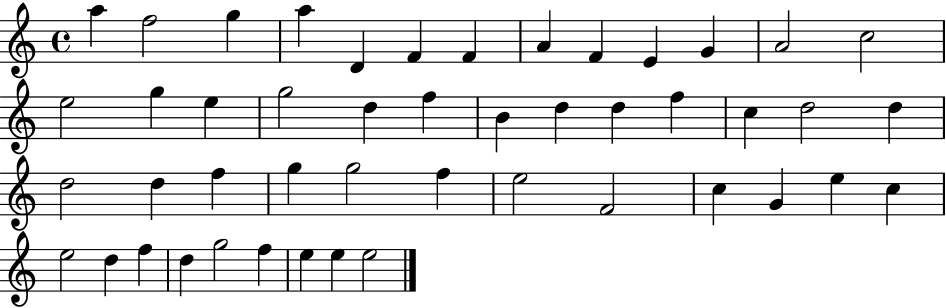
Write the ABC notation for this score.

X:1
T:
M:C
L:1/8
K:C
a2 f4 g2 | a2 D2 F2 F2 | A2 F2 E2 G2 | A4 c4 |
e4 g2 e2 | g4 d2 f2 | B2 d2 d2 f2 | c2 d4 d2 |
d4 d2 f2 | g2 g4 f2 | e4 F4 | c2 G2 e2 c2 |
e4 d2 f2 | d2 g4 f2 | e2 e2 e4 |]